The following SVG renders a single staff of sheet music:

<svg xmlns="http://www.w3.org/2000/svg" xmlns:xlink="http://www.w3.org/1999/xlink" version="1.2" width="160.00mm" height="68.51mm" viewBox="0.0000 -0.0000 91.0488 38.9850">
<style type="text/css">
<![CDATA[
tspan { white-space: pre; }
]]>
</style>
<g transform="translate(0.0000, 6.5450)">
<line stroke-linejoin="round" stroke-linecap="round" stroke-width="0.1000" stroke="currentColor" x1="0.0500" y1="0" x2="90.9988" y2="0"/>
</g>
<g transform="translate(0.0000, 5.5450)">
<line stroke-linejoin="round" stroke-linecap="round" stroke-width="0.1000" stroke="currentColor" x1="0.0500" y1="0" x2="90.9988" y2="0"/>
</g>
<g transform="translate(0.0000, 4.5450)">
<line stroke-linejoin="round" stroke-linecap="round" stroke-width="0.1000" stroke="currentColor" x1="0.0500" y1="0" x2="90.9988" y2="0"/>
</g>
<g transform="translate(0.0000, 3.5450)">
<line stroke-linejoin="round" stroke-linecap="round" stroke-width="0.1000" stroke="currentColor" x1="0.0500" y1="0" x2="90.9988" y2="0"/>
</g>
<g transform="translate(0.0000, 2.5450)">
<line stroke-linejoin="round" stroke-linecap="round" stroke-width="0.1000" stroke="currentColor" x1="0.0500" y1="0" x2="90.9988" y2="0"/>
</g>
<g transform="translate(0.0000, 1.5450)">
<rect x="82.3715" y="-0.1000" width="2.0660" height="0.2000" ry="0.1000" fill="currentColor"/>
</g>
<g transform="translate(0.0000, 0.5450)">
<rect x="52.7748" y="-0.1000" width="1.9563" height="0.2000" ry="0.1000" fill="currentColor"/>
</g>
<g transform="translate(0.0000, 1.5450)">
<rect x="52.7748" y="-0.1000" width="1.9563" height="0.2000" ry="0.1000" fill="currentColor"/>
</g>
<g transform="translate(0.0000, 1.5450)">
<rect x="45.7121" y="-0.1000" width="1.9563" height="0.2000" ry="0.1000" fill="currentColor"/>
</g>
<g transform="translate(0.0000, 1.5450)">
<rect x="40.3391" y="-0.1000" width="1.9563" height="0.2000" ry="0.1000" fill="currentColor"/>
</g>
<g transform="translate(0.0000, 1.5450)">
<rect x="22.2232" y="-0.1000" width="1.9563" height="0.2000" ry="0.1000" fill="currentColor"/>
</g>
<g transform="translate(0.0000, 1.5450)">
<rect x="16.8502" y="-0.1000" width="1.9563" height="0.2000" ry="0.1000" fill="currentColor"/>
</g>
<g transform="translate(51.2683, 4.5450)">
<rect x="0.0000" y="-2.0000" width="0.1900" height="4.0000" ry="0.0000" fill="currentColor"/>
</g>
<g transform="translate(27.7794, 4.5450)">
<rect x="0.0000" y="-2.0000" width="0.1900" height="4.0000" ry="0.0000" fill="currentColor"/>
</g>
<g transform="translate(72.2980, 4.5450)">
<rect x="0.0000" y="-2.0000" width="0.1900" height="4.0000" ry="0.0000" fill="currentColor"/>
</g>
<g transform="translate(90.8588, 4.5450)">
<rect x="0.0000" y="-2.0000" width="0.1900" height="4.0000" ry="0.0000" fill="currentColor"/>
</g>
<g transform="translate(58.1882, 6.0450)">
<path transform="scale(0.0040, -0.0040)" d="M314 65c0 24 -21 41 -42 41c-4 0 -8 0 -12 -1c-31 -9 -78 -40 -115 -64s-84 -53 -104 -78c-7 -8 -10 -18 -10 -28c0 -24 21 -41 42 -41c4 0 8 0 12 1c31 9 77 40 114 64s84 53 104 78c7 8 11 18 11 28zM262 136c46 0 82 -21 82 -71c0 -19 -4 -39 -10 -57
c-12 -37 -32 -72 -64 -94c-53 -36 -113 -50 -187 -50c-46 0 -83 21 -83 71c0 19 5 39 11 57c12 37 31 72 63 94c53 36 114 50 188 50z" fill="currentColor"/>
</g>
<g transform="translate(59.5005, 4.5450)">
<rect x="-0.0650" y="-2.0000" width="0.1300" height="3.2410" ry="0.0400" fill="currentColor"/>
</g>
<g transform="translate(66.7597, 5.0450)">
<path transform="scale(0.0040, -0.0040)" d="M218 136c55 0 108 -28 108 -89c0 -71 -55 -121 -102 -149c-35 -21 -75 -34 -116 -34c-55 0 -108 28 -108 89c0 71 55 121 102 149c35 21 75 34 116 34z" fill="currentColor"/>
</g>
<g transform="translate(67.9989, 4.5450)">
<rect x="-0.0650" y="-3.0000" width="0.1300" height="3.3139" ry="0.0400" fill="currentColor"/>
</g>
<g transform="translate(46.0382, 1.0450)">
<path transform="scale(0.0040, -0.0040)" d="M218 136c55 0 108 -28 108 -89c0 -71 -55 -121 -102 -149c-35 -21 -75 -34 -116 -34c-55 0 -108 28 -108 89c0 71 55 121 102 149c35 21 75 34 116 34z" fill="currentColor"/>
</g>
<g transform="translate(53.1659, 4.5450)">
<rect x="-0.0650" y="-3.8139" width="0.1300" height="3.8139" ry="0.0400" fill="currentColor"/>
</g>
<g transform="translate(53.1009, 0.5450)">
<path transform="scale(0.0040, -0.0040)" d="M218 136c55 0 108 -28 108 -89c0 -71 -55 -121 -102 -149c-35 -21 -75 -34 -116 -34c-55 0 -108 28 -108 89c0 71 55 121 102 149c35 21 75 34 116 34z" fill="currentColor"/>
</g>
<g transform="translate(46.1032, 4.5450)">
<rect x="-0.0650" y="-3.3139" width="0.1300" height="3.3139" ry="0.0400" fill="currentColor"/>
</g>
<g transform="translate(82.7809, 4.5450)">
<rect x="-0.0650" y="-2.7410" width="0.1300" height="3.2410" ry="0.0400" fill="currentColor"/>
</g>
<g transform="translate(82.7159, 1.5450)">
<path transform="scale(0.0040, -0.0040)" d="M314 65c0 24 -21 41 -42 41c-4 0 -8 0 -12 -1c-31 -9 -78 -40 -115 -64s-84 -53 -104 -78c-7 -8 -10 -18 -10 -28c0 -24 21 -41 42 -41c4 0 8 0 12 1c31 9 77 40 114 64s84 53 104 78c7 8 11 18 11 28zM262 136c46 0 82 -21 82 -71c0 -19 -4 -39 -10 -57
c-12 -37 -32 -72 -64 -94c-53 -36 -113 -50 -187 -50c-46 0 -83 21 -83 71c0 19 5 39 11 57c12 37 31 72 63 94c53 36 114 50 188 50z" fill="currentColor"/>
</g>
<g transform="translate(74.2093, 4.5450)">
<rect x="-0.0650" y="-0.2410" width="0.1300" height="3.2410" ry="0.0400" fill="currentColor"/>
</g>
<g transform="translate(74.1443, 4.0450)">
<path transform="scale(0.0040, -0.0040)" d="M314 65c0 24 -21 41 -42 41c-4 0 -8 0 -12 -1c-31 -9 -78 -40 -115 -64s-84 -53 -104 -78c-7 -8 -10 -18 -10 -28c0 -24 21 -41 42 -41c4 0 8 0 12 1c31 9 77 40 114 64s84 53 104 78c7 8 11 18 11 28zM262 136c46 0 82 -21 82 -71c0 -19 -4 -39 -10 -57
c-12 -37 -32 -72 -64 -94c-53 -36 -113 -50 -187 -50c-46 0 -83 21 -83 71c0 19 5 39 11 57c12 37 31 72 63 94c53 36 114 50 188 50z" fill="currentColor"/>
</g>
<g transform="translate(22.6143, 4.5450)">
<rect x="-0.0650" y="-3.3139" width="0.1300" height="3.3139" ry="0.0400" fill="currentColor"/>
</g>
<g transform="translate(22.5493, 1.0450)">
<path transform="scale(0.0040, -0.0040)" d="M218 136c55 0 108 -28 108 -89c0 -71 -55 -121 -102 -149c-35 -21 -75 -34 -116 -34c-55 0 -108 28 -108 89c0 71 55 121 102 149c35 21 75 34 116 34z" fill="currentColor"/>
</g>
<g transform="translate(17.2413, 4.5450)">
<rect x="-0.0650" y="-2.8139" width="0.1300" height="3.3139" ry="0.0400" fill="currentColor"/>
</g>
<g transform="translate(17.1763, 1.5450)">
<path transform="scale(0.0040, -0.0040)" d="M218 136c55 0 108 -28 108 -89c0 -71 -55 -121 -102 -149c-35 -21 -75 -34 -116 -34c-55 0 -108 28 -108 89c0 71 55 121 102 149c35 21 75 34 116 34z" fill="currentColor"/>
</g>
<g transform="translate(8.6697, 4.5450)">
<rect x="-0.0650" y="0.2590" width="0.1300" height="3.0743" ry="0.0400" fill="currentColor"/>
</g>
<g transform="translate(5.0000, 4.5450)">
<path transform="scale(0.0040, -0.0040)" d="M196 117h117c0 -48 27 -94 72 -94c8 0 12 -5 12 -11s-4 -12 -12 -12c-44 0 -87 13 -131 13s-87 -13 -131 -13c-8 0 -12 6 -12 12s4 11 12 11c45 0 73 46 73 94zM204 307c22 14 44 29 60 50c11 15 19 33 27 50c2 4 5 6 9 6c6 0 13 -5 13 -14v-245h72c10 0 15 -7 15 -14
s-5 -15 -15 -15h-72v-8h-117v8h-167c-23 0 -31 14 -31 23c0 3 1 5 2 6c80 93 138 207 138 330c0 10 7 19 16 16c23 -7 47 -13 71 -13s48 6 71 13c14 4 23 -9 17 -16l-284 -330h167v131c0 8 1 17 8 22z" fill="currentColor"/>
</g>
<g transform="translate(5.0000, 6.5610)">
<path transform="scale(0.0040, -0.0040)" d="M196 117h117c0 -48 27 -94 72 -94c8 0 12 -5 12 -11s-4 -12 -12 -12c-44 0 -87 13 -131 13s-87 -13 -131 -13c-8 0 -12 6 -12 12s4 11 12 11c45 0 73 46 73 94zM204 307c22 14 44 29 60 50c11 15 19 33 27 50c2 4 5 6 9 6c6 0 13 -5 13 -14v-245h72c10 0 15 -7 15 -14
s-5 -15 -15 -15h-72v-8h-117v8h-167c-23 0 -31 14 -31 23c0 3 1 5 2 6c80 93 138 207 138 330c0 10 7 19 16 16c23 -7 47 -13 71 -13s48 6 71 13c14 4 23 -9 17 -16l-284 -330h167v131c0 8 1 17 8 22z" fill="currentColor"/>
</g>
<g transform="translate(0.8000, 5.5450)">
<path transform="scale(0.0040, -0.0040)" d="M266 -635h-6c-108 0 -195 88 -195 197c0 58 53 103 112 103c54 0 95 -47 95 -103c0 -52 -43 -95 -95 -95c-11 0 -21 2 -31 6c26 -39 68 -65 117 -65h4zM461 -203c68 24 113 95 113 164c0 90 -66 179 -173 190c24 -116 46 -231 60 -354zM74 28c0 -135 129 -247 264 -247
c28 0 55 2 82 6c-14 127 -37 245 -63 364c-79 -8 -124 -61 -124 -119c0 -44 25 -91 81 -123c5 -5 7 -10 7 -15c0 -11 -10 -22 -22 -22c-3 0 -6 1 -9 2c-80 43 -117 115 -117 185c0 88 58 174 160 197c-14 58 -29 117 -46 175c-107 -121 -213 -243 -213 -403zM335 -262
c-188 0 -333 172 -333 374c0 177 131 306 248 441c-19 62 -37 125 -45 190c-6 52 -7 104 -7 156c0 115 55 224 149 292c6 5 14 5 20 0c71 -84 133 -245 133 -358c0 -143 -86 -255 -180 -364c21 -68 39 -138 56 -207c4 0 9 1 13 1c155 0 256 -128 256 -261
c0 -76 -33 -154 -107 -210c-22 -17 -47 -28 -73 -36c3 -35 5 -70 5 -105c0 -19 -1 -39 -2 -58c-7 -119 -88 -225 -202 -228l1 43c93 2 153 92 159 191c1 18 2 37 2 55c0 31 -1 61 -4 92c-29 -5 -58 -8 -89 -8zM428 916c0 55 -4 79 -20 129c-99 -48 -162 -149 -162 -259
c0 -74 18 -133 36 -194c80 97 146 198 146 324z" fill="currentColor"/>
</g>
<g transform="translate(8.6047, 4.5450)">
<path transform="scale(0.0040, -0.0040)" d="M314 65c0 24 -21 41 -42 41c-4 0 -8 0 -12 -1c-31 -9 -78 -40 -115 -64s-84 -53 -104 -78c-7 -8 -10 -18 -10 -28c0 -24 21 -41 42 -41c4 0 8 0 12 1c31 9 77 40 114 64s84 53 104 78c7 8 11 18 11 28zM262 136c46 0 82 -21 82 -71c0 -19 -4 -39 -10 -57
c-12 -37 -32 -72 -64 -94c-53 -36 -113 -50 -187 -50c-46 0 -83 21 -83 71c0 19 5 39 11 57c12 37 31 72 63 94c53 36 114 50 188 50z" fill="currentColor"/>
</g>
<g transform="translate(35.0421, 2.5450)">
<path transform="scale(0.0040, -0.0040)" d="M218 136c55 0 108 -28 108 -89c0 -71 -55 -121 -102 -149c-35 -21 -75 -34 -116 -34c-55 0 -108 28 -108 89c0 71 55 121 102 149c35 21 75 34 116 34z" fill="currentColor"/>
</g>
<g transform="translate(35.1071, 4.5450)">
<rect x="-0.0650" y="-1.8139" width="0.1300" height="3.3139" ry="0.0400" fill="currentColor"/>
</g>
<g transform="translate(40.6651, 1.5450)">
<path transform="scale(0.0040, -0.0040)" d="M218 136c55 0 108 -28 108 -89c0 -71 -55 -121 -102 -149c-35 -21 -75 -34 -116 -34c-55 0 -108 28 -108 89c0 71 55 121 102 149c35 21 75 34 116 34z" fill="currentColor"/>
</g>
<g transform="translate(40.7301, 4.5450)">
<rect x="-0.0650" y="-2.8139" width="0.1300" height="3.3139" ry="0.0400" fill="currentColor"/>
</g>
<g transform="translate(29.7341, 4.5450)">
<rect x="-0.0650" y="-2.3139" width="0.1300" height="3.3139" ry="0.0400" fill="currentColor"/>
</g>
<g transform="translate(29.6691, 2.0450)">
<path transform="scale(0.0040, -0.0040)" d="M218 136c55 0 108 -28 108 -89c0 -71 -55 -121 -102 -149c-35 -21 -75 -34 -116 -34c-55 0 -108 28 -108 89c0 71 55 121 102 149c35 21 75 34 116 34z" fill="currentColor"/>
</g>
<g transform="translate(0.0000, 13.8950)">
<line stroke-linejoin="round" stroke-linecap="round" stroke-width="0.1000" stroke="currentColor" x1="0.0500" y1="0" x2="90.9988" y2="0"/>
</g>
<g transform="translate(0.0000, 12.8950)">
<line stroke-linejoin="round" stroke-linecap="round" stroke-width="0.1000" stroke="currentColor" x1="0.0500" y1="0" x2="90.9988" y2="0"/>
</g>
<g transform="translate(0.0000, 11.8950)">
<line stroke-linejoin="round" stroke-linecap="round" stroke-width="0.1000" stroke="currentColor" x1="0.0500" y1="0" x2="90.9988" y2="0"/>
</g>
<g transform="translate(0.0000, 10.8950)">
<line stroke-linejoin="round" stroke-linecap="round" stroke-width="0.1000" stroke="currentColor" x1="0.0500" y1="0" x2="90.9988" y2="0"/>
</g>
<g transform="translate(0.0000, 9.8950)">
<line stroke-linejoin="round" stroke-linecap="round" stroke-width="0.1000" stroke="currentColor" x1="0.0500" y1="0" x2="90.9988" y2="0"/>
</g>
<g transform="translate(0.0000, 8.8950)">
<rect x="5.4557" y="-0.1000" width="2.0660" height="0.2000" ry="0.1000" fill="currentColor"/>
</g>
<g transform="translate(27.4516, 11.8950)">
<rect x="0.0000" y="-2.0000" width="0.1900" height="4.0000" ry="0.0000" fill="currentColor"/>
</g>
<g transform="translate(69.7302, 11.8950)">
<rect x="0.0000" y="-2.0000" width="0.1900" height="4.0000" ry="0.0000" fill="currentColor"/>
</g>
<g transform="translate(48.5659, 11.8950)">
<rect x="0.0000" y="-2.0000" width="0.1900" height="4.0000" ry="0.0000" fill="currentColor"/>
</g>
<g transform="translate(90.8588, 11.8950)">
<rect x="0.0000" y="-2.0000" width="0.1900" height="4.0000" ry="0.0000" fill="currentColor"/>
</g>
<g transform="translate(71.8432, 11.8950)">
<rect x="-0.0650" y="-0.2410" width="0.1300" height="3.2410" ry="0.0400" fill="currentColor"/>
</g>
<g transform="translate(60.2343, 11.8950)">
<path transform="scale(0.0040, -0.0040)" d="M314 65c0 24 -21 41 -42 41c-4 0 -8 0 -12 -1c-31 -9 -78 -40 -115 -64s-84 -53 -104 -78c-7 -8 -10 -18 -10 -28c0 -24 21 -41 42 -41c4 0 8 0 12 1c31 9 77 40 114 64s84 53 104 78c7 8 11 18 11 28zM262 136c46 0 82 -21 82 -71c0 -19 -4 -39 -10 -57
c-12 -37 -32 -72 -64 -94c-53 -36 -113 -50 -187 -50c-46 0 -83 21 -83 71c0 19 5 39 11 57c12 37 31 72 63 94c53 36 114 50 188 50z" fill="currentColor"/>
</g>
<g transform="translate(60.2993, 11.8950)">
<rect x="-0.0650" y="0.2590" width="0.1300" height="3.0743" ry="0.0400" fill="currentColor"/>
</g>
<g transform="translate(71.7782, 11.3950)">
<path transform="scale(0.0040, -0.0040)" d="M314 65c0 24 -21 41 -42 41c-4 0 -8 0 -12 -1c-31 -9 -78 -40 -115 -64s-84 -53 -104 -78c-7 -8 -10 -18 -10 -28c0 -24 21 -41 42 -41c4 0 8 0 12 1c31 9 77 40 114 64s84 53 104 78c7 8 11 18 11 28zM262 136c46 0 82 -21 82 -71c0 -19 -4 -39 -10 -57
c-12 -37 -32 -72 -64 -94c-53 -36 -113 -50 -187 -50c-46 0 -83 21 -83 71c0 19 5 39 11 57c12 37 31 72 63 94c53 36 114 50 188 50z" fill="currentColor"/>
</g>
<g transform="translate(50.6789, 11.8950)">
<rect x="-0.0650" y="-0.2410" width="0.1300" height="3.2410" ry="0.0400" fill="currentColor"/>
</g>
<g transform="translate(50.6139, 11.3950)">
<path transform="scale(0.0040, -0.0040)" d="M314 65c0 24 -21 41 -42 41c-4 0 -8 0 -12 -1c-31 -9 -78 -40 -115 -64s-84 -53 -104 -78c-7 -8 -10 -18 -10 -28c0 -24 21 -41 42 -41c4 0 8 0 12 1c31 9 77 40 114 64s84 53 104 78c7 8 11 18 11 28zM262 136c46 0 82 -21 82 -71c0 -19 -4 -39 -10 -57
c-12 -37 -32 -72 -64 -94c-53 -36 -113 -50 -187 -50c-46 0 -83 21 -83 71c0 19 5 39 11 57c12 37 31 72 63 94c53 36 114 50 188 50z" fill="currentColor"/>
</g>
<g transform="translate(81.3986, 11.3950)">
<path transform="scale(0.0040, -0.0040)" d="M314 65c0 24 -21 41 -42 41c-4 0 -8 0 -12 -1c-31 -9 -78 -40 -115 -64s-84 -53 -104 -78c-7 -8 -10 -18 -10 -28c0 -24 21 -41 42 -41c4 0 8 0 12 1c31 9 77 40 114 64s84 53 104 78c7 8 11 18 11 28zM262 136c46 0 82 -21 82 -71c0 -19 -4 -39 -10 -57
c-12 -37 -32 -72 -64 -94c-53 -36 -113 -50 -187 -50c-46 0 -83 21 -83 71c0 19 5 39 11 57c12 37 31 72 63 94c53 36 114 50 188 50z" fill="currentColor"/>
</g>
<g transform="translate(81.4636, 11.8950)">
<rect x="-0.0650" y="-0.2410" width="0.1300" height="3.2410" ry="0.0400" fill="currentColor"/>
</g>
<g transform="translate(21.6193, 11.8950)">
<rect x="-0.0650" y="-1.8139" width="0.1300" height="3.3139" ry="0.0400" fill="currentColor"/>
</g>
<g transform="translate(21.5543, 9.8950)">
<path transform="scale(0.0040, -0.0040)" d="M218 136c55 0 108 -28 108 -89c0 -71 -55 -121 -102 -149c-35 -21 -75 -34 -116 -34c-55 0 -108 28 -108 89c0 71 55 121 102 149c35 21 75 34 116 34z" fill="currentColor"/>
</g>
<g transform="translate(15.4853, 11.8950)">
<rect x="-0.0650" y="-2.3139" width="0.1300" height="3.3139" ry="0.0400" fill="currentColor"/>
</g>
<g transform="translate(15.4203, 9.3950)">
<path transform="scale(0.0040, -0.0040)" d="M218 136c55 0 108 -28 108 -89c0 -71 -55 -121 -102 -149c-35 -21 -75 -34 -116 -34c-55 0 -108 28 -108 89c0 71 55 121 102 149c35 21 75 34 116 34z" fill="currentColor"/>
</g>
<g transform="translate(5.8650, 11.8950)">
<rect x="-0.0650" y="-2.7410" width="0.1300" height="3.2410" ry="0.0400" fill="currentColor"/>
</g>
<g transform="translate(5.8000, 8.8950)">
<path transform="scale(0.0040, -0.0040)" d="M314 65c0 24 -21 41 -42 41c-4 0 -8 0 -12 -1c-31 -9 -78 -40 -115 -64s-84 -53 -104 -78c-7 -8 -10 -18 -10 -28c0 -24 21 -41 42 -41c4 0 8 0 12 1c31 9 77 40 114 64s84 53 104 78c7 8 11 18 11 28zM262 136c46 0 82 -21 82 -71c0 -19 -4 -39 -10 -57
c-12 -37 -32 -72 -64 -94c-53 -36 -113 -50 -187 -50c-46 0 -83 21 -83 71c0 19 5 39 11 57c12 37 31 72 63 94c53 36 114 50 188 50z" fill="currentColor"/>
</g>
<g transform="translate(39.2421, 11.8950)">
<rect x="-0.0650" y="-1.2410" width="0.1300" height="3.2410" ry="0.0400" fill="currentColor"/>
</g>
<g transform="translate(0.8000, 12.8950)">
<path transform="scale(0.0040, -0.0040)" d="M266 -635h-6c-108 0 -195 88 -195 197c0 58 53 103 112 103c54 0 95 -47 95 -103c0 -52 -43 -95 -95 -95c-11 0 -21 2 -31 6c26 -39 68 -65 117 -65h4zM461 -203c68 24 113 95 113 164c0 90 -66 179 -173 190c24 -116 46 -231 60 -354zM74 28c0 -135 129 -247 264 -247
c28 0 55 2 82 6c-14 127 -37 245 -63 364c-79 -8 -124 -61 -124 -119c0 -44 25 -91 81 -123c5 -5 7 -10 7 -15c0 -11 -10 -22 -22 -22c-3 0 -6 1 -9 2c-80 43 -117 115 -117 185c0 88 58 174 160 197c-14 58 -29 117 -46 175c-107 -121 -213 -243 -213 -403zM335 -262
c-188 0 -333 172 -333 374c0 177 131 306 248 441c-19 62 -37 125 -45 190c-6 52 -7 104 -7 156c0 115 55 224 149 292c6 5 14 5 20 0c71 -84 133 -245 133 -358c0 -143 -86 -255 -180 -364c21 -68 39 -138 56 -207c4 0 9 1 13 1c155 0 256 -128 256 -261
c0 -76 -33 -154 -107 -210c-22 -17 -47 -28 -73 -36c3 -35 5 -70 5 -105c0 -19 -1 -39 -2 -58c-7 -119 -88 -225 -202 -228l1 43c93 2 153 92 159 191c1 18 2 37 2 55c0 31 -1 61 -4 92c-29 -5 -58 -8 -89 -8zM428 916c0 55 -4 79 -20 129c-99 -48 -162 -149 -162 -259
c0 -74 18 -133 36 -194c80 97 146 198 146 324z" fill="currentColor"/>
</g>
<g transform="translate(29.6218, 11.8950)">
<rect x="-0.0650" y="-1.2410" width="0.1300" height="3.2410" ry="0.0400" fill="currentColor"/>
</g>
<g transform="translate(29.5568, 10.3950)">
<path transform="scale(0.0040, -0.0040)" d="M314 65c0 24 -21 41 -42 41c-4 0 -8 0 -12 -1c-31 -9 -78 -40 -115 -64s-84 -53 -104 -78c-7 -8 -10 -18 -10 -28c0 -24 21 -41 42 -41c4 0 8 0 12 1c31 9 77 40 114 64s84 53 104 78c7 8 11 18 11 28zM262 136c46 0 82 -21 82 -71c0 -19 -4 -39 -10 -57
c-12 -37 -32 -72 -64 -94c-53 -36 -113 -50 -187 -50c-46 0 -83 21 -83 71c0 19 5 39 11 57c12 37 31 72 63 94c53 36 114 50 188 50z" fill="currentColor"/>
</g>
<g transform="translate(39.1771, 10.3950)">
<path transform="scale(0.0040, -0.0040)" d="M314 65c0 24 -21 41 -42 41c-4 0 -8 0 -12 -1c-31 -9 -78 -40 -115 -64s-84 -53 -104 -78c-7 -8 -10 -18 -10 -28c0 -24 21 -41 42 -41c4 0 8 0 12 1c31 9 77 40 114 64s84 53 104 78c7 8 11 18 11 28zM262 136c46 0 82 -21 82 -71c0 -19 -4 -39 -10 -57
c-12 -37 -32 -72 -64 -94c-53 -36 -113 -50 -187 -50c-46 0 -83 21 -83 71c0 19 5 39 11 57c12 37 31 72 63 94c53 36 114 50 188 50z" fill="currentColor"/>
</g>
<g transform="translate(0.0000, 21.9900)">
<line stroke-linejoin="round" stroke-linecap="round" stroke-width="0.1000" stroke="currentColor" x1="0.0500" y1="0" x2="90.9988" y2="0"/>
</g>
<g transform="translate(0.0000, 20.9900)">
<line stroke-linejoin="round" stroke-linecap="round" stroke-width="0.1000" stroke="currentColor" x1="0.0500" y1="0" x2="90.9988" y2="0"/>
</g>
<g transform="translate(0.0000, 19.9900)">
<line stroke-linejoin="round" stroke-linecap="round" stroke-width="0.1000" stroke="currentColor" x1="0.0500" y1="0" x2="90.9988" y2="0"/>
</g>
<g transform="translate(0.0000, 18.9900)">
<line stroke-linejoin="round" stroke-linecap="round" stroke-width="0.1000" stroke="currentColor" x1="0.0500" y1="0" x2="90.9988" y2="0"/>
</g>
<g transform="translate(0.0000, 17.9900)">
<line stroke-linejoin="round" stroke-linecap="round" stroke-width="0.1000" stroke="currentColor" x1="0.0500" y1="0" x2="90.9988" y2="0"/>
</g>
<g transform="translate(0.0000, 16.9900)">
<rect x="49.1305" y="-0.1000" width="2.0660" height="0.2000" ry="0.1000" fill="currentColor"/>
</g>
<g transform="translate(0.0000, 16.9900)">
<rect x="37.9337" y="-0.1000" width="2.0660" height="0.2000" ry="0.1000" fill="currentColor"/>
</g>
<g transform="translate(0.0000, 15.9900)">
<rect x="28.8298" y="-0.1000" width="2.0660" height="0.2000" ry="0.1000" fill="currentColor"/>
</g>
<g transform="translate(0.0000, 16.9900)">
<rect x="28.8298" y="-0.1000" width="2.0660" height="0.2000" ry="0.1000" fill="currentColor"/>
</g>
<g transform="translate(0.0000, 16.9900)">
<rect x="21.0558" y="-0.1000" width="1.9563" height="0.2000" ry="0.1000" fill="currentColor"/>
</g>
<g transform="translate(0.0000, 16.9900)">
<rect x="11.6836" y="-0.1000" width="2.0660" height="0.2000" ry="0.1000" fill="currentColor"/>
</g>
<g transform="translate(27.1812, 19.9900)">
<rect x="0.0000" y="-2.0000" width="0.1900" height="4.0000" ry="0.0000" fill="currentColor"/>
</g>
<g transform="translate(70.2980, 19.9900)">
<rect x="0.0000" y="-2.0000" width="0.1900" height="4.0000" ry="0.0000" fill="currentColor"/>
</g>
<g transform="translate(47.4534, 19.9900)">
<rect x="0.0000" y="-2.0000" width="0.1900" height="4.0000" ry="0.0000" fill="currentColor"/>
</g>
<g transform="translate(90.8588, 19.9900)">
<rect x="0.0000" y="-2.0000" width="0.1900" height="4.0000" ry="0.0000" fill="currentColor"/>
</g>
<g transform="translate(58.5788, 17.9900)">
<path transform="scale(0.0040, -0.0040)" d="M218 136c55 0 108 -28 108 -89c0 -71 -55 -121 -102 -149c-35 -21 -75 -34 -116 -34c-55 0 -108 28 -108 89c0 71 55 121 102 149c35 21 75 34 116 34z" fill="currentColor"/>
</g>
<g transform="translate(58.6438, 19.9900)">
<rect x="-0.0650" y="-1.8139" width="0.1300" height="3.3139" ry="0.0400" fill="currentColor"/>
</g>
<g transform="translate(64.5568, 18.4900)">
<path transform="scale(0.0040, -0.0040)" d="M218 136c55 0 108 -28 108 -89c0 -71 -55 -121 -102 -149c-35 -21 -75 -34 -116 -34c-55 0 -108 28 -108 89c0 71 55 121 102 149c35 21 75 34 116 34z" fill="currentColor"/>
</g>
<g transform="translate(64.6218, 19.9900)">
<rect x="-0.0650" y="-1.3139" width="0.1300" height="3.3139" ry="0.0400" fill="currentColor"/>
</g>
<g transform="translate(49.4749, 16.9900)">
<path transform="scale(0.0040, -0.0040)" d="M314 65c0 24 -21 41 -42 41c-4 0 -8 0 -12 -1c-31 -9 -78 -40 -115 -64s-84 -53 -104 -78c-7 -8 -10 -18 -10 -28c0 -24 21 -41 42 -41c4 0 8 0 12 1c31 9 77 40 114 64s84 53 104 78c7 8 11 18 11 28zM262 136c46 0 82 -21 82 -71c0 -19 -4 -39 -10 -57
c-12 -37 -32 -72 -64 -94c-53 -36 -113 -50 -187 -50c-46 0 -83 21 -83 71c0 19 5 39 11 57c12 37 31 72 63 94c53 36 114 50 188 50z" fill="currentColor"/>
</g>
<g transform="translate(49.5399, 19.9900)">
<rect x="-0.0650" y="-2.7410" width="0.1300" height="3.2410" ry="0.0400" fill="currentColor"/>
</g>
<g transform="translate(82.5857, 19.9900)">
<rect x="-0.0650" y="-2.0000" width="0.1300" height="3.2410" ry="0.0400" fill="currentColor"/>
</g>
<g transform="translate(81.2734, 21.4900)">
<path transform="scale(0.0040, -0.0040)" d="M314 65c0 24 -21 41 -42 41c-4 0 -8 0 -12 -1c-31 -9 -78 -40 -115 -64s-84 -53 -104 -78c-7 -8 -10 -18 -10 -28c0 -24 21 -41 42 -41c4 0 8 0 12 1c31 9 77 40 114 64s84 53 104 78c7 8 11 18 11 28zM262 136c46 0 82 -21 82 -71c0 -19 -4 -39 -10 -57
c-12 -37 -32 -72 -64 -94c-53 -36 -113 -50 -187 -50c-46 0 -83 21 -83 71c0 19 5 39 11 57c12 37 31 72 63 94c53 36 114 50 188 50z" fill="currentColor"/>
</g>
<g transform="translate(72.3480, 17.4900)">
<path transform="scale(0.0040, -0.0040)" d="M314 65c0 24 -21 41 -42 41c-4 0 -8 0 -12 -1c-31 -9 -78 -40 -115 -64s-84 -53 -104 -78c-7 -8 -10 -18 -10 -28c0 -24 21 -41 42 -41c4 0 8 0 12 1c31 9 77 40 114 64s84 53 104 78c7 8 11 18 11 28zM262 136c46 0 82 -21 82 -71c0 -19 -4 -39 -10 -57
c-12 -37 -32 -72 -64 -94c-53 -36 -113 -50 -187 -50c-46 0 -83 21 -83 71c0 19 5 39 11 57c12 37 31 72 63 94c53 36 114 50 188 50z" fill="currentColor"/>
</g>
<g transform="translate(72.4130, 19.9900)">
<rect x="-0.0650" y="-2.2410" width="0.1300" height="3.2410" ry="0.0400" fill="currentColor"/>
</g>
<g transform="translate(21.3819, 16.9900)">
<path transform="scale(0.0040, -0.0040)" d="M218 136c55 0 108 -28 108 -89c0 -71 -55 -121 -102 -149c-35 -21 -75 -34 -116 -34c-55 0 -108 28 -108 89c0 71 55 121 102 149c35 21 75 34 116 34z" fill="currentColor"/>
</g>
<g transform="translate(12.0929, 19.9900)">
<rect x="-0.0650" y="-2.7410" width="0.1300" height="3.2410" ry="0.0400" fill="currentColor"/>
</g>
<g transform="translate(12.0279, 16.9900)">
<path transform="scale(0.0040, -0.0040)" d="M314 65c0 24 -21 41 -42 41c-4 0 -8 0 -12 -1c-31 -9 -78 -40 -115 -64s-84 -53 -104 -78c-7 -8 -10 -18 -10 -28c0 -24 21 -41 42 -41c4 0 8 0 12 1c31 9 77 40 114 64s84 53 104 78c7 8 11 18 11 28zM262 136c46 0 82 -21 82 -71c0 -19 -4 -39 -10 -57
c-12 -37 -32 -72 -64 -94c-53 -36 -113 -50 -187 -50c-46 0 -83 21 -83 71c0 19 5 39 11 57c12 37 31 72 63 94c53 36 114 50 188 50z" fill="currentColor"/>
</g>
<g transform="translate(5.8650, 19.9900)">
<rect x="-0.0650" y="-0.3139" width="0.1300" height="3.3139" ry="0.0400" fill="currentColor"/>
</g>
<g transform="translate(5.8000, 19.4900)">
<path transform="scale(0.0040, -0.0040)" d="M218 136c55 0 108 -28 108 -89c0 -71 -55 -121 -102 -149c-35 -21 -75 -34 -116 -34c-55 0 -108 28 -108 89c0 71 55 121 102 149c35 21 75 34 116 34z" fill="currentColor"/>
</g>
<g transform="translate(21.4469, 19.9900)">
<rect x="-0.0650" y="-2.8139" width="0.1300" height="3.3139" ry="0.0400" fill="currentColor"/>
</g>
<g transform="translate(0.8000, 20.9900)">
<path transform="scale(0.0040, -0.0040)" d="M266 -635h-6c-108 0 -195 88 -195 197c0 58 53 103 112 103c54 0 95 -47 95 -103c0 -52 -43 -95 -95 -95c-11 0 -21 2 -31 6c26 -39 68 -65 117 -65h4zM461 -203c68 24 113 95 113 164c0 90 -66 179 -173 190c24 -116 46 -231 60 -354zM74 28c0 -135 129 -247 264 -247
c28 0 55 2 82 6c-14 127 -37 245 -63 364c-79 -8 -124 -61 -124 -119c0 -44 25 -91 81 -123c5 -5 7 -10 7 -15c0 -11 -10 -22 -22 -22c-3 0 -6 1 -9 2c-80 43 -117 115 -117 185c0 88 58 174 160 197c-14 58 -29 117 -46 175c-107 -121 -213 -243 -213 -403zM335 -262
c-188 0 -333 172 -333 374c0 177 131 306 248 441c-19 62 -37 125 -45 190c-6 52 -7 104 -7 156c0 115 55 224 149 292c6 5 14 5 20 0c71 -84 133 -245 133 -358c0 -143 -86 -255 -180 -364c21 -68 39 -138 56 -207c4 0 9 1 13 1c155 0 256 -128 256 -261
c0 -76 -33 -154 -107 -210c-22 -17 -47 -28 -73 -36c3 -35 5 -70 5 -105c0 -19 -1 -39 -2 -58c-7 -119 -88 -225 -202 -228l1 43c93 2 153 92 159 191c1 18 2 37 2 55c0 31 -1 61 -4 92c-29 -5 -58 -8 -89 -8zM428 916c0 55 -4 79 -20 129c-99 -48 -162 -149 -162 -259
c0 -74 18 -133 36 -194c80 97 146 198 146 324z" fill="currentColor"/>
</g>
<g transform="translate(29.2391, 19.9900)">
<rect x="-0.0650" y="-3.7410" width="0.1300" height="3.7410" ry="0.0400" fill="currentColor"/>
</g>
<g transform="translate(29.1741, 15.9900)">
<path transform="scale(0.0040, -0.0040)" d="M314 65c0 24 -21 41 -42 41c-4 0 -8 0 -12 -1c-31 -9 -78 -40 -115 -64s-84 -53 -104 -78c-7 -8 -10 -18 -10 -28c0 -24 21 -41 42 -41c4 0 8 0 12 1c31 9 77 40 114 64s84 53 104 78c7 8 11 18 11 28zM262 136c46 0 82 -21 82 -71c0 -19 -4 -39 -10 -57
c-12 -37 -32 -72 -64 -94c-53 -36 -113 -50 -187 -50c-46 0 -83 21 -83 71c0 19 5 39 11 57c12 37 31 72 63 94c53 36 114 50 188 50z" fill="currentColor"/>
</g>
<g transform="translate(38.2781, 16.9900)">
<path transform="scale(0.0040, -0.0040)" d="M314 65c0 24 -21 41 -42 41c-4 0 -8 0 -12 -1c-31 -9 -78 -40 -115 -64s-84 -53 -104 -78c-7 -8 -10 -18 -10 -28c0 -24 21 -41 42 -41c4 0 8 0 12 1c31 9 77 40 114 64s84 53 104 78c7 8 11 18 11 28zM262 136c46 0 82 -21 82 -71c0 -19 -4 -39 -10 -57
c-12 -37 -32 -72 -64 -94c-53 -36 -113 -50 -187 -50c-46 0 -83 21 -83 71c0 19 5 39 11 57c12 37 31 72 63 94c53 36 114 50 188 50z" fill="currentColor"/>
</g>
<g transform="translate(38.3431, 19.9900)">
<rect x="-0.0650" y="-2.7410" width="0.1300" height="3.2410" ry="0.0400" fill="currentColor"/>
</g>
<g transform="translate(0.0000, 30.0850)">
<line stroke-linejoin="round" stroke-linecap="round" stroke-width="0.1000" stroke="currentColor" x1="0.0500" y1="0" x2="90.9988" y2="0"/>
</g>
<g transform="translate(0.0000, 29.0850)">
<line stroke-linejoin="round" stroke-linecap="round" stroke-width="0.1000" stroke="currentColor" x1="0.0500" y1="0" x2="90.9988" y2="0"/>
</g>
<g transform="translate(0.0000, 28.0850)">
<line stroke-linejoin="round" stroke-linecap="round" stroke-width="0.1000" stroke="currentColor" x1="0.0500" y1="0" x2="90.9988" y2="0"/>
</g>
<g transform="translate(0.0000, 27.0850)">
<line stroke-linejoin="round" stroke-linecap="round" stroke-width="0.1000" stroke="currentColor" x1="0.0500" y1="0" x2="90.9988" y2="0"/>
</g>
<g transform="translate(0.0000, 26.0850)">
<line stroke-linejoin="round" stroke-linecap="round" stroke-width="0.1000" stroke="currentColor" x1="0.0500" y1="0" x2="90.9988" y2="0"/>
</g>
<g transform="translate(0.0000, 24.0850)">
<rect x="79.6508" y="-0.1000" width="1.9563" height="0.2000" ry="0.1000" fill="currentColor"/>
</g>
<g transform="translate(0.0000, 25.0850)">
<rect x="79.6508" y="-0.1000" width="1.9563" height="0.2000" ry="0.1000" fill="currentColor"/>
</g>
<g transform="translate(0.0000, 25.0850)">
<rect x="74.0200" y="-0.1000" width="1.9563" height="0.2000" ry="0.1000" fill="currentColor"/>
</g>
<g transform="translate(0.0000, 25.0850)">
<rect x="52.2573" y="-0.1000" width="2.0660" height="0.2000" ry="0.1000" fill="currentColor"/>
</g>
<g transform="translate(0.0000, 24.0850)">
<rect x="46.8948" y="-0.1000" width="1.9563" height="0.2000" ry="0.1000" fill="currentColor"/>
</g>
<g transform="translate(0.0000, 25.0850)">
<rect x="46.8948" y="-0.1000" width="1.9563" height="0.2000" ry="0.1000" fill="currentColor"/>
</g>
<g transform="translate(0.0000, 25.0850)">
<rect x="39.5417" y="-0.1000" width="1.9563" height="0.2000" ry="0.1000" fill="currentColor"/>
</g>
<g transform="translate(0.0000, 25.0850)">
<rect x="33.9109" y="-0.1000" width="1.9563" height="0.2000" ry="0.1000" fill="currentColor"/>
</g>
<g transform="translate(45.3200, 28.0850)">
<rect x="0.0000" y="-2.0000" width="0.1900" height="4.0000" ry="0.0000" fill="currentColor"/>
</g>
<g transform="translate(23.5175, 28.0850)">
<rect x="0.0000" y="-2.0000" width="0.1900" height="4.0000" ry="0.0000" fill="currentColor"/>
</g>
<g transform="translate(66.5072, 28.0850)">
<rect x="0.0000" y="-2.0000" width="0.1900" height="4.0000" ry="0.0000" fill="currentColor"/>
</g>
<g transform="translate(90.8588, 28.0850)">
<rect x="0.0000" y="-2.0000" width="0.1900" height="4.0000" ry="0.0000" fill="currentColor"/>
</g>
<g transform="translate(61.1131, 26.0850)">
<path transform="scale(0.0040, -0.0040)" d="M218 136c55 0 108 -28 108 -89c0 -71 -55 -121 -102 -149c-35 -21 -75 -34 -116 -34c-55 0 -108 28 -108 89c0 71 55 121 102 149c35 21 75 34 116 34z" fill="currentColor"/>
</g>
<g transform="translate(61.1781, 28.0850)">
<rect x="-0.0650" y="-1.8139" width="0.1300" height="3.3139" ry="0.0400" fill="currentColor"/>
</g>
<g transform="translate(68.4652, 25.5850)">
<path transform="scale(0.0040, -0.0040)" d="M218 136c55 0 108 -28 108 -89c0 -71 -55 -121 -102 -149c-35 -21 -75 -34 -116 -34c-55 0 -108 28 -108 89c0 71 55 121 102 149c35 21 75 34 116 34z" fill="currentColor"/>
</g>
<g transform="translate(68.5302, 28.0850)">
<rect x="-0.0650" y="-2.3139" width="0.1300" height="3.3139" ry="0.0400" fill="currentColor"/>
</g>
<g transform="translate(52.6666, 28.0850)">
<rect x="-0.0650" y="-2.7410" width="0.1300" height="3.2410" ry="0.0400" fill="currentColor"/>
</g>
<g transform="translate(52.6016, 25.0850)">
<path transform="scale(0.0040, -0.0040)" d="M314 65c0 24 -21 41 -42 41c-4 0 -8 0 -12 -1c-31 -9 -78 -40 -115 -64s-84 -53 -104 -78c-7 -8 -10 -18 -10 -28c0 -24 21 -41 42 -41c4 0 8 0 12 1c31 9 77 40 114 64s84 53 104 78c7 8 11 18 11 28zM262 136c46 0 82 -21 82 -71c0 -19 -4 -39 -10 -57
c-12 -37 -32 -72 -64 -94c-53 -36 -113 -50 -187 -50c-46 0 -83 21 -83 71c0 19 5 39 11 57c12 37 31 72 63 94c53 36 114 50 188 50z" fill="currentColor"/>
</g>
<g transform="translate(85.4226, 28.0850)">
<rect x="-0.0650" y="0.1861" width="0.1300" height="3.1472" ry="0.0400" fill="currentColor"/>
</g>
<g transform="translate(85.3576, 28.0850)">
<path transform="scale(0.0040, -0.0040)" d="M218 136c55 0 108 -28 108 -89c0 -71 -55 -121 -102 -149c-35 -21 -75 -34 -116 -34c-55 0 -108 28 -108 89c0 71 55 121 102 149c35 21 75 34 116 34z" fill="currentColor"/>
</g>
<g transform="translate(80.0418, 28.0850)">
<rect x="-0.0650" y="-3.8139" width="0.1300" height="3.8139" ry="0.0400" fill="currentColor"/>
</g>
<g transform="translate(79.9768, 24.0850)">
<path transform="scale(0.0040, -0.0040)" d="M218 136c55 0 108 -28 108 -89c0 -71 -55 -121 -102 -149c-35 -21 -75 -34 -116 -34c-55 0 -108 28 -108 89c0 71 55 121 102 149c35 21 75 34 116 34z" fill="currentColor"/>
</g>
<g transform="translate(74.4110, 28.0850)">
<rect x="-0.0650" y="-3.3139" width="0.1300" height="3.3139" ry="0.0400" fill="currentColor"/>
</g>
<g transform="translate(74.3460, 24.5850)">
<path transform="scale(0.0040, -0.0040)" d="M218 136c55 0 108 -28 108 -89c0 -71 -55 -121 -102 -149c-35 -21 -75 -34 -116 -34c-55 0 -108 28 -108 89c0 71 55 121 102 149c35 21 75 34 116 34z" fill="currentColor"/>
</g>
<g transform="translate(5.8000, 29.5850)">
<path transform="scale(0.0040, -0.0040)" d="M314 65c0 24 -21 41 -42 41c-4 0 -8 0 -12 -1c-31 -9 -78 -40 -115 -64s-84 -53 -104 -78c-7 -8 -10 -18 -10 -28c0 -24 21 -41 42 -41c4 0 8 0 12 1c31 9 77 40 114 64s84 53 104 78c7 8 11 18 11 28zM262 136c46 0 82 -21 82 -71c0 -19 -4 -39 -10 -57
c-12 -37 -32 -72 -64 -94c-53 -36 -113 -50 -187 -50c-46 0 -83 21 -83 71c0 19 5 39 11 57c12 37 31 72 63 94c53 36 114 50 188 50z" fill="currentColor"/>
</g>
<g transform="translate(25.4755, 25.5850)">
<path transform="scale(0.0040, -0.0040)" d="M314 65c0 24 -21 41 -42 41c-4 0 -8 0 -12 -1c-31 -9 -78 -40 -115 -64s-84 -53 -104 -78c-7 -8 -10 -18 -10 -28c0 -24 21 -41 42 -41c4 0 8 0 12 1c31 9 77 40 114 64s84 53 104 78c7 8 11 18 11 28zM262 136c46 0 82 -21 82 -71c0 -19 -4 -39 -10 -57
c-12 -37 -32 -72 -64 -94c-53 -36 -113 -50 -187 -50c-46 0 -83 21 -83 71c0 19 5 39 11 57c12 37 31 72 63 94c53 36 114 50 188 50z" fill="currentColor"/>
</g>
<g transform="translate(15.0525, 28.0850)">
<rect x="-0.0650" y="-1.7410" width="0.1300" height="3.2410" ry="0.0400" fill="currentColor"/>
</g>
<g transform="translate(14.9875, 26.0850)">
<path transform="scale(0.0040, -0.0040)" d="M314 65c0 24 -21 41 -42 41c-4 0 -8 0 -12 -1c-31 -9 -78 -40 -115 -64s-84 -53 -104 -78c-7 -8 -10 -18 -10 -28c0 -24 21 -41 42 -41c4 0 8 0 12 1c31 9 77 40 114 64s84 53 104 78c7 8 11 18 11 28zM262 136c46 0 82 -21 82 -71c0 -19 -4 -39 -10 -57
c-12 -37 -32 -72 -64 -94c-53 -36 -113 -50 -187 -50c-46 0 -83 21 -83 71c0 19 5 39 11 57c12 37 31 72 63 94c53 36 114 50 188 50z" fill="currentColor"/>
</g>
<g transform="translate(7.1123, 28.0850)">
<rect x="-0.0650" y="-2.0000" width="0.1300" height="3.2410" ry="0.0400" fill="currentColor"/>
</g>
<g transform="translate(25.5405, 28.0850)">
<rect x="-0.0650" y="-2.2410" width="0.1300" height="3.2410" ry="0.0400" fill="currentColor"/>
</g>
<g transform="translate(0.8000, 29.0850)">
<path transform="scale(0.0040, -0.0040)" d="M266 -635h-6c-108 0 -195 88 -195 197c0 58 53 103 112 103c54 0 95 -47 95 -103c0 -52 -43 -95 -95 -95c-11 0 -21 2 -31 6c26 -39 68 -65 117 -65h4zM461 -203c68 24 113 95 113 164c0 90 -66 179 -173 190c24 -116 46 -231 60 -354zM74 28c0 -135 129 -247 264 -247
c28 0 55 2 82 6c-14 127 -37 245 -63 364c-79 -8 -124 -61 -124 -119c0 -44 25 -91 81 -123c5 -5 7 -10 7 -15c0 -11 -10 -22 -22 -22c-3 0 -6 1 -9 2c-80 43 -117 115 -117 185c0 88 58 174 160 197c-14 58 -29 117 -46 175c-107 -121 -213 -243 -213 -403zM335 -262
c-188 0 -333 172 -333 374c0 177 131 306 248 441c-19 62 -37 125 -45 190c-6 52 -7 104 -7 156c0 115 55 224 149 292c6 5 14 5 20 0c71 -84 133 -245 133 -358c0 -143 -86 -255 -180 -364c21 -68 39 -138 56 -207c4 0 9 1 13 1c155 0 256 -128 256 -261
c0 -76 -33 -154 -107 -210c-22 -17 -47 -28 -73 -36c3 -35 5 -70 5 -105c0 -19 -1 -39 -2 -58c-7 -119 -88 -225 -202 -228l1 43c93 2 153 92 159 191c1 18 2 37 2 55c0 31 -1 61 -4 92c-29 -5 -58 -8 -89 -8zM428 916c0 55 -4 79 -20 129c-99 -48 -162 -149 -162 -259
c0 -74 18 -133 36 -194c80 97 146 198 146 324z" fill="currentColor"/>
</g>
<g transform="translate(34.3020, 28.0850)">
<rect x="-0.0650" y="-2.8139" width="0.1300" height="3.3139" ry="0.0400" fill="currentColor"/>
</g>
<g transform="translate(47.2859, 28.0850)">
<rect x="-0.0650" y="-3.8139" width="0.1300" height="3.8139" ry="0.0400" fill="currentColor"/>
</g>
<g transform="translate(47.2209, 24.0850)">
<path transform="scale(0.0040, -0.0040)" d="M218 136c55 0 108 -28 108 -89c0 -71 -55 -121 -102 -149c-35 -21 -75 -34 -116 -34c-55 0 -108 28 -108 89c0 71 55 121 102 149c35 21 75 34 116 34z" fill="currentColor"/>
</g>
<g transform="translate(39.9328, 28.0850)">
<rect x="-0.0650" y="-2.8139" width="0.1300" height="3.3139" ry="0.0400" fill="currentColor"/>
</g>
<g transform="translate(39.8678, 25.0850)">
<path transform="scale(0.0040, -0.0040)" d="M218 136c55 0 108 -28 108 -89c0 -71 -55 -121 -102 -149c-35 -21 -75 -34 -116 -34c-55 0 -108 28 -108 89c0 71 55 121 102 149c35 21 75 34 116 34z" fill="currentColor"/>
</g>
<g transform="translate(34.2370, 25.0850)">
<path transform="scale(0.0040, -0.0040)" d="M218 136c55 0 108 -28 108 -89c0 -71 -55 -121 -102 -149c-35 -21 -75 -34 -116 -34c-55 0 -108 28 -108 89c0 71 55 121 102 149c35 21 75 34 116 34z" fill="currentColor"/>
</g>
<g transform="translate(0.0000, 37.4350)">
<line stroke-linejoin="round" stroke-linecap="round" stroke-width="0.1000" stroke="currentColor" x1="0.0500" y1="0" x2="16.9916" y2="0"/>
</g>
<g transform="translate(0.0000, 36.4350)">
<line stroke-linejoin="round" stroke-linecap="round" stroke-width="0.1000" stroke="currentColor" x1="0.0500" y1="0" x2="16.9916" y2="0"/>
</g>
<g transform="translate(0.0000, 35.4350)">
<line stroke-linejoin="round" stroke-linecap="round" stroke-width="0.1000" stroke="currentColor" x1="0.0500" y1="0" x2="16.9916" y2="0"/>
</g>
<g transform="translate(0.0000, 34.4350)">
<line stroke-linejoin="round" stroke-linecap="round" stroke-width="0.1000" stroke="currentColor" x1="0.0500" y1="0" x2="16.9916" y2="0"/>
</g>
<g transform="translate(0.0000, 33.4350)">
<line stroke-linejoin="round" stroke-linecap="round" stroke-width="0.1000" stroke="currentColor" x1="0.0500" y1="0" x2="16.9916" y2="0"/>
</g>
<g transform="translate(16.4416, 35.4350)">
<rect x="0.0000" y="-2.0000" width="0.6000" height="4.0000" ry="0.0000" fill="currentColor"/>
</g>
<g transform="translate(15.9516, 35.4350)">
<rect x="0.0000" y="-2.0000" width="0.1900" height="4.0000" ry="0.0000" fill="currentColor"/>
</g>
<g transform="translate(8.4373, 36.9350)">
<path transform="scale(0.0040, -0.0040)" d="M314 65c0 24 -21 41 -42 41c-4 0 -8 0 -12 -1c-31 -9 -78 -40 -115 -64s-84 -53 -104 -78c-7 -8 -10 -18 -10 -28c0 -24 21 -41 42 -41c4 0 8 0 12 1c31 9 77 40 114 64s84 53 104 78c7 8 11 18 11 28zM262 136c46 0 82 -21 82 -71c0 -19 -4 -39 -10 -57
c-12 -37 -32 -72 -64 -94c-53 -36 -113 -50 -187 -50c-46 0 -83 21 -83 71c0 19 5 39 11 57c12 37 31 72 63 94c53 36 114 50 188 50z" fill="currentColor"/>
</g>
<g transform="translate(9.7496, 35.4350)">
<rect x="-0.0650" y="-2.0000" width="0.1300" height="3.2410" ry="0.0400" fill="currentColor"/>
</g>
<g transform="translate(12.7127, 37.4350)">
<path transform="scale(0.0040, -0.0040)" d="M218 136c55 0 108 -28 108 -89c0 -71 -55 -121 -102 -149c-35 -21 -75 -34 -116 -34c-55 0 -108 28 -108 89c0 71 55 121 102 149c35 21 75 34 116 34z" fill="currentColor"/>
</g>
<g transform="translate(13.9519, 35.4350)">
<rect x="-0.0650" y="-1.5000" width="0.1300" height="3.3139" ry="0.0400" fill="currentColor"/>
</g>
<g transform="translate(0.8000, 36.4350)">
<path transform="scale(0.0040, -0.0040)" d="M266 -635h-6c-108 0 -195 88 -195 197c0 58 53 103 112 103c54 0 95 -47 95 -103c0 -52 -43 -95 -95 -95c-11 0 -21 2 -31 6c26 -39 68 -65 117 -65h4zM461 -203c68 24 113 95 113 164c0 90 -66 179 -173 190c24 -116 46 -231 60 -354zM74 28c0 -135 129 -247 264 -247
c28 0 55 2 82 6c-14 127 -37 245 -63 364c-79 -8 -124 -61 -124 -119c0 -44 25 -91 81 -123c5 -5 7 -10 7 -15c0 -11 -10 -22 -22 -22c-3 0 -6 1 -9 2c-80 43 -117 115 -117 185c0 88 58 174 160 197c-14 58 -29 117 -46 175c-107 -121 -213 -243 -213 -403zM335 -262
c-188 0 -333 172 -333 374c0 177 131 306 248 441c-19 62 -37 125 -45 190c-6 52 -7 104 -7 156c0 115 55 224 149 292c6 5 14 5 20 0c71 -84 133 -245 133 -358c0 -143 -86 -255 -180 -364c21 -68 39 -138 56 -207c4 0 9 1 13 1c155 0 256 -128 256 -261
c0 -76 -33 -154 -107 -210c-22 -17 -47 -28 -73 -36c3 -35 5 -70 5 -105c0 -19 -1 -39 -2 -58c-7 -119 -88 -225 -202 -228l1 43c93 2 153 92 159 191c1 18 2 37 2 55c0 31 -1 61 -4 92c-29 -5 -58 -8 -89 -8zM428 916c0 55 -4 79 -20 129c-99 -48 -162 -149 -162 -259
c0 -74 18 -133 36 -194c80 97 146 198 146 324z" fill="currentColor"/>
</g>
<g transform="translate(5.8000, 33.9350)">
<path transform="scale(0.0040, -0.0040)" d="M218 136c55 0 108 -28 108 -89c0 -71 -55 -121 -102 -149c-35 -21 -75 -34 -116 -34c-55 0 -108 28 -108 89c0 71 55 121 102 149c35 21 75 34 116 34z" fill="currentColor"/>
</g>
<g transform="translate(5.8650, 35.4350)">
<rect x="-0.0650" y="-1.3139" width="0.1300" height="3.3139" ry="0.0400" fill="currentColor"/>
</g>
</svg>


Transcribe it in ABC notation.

X:1
T:
M:4/4
L:1/8
K:C
B4 a2 b2 | g2 f2 a2 b2 | c'2 F4 A2 | c4 a4 |
a4 g2 f2 | e4 e4 | c4 B4 | c4 c4 |
c2 a4 a2 | c'4 a4 | a4 f2 e2 | g4 F4 |
F4 f4 | g4 a2 a2 | c'2 a4 f2 | g2 b2 c'2 B2 |
e2 F4 E2 |]